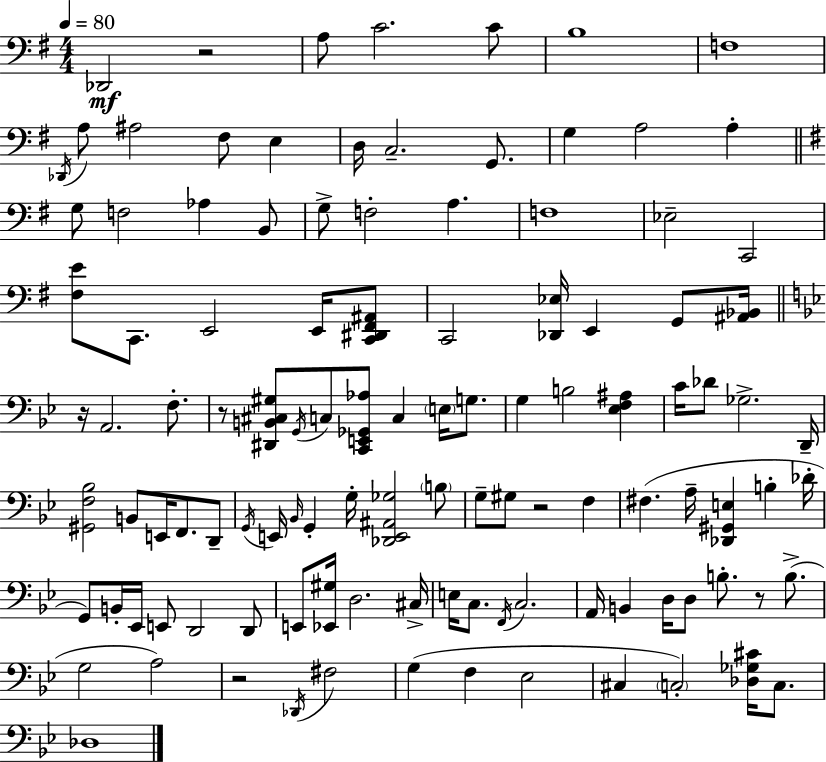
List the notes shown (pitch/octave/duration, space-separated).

Db2/h R/h A3/e C4/h. C4/e B3/w F3/w {Db2/s} A3/e A#3/h F#3/e E3/q D3/s C3/h. G2/e. G3/q A3/h A3/q G3/e F3/h Ab3/q B2/e G3/e F3/h A3/q. F3/w Eb3/h C2/h [F#3,E4]/e C2/e. E2/h E2/s [C2,D#2,F#2,A#2]/e C2/h [Db2,Eb3]/s E2/q G2/e [A#2,Bb2]/s R/s A2/h. F3/e. R/e [D#2,B2,C#3,G#3]/e {G2/s} C3/e [C2,E2,Gb2,Ab3]/e C3/q E3/s G3/e. G3/q B3/h [Eb3,F3,A#3]/q C4/s Db4/e Gb3/h. D2/s [G#2,F3,Bb3]/h B2/e E2/s F2/e. D2/e {G2/s} E2/s {Bb2/s} G2/q G3/s [Db2,E2,A#2,Gb3]/h B3/e G3/e G#3/e R/h F3/q F#3/q. A3/s [Db2,G#2,E3]/q B3/q Db4/s G2/e B2/s Eb2/s E2/e D2/h D2/e E2/e [Eb2,G#3]/s D3/h. C#3/s E3/s C3/e. {F2/s} C3/h. A2/s B2/q D3/s D3/e B3/e. R/e B3/e. G3/h A3/h R/h {Db2/s} F#3/h G3/q F3/q Eb3/h C#3/q C3/h [Db3,Gb3,C#4]/s C3/e. Db3/w